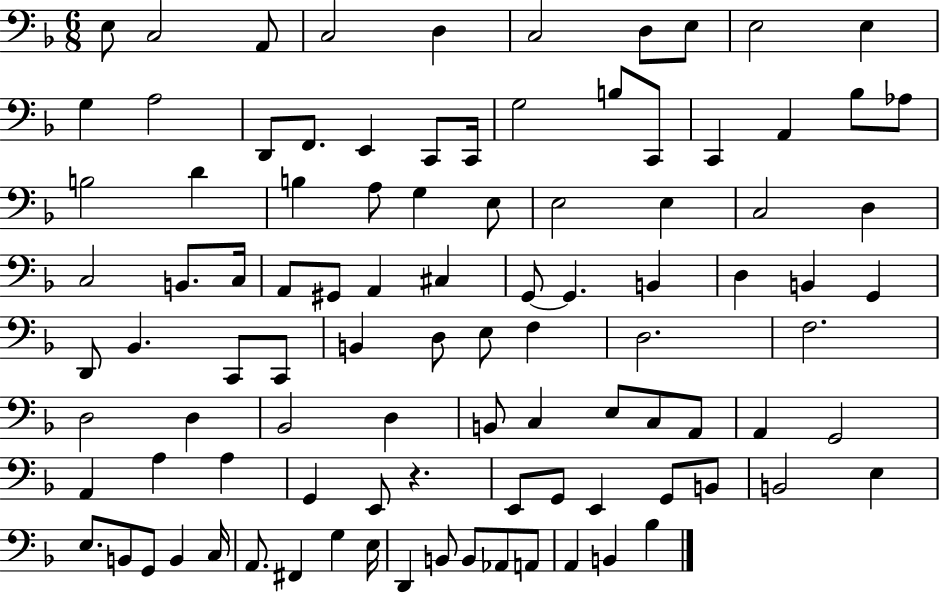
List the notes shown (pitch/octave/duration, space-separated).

E3/e C3/h A2/e C3/h D3/q C3/h D3/e E3/e E3/h E3/q G3/q A3/h D2/e F2/e. E2/q C2/e C2/s G3/h B3/e C2/e C2/q A2/q Bb3/e Ab3/e B3/h D4/q B3/q A3/e G3/q E3/e E3/h E3/q C3/h D3/q C3/h B2/e. C3/s A2/e G#2/e A2/q C#3/q G2/e G2/q. B2/q D3/q B2/q G2/q D2/e Bb2/q. C2/e C2/e B2/q D3/e E3/e F3/q D3/h. F3/h. D3/h D3/q Bb2/h D3/q B2/e C3/q E3/e C3/e A2/e A2/q G2/h A2/q A3/q A3/q G2/q E2/e R/q. E2/e G2/e E2/q G2/e B2/e B2/h E3/q E3/e. B2/e G2/e B2/q C3/s A2/e. F#2/q G3/q E3/s D2/q B2/e B2/e Ab2/e A2/e A2/q B2/q Bb3/q